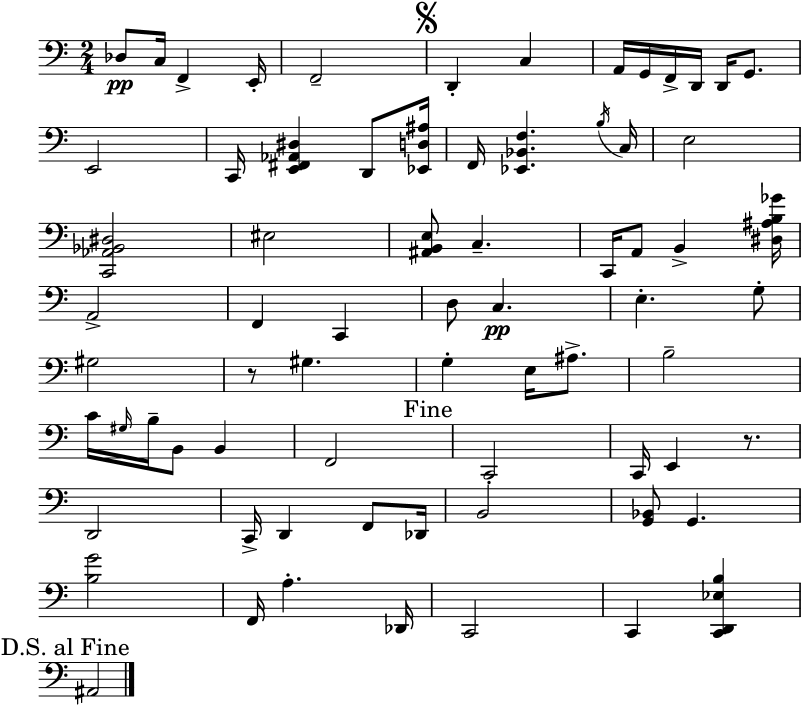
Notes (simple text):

Db3/e C3/s F2/q E2/s F2/h D2/q C3/q A2/s G2/s F2/s D2/s D2/s G2/e. E2/h C2/s [E2,F#2,Ab2,D#3]/q D2/e [Eb2,D3,A#3]/s F2/s [Eb2,Bb2,F3]/q. {B3/s} C3/s E3/h [C2,Ab2,Bb2,D#3]/h E#3/h [A#2,B2,E3]/e C3/q. C2/s A2/e B2/q [D#3,A#3,B3,Gb4]/s A2/h F2/q C2/q D3/e C3/q. E3/q. G3/e G#3/h R/e G#3/q. G3/q E3/s A#3/e. B3/h C4/s {G#3/s} B3/s B2/e B2/q F2/h C2/h C2/s E2/q R/e. D2/h C2/s D2/q F2/e Db2/s B2/h [G2,Bb2]/e G2/q. [B3,G4]/h F2/s A3/q. Db2/s C2/h C2/q [C2,D2,Eb3,B3]/q A#2/h